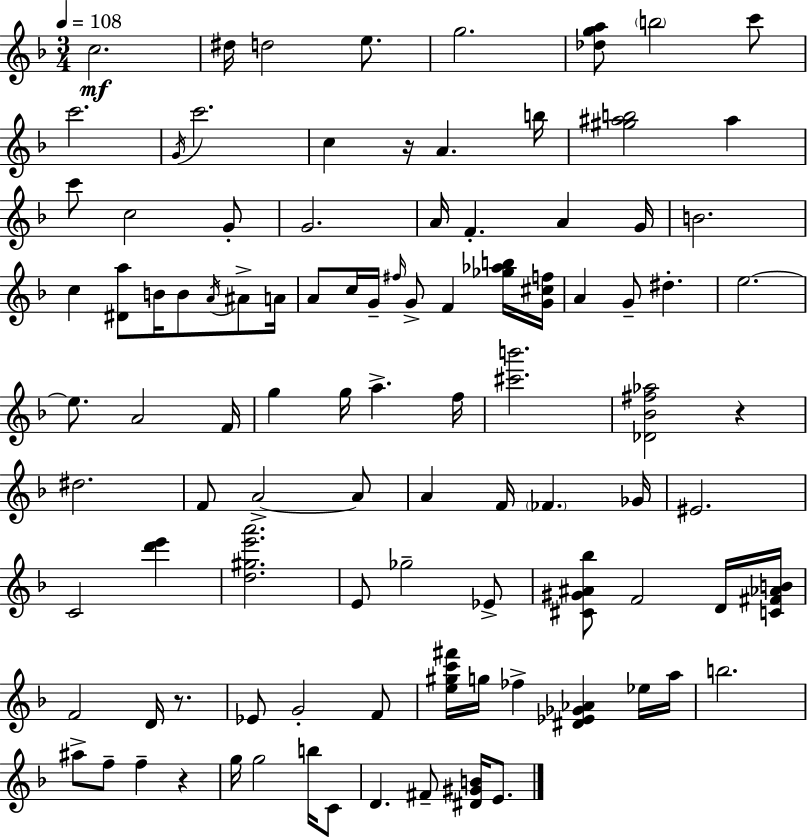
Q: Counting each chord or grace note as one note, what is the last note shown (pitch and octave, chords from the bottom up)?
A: E4